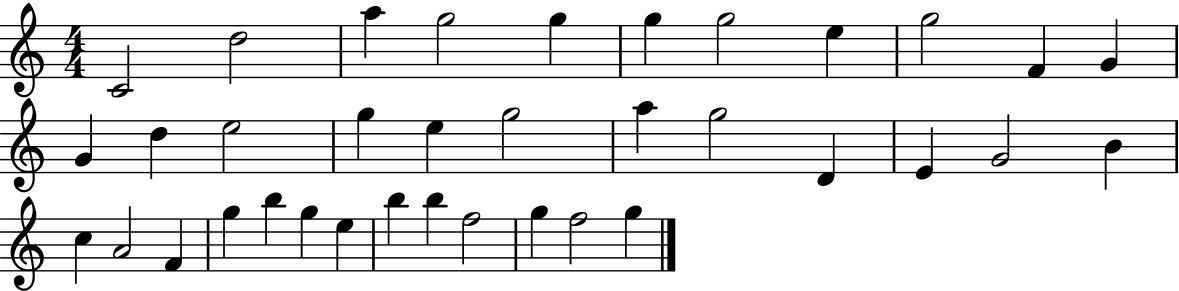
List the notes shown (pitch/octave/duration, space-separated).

C4/h D5/h A5/q G5/h G5/q G5/q G5/h E5/q G5/h F4/q G4/q G4/q D5/q E5/h G5/q E5/q G5/h A5/q G5/h D4/q E4/q G4/h B4/q C5/q A4/h F4/q G5/q B5/q G5/q E5/q B5/q B5/q F5/h G5/q F5/h G5/q